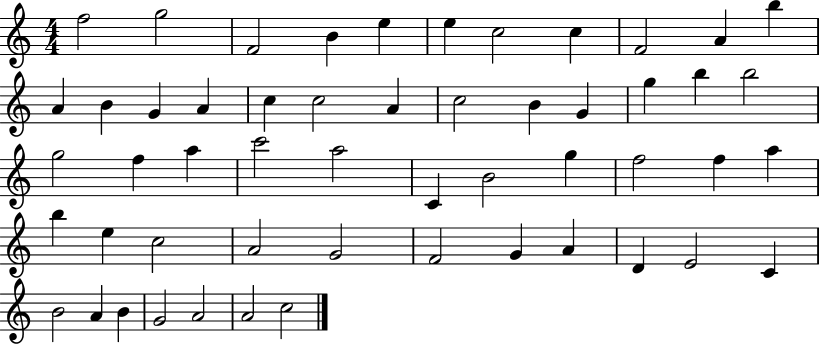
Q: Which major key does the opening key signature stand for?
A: C major